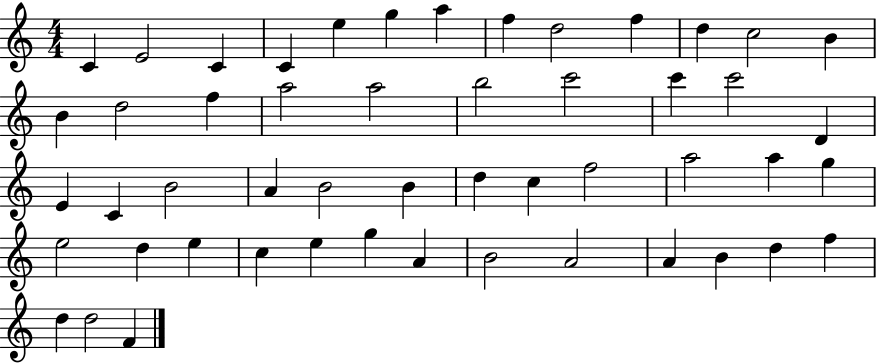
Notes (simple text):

C4/q E4/h C4/q C4/q E5/q G5/q A5/q F5/q D5/h F5/q D5/q C5/h B4/q B4/q D5/h F5/q A5/h A5/h B5/h C6/h C6/q C6/h D4/q E4/q C4/q B4/h A4/q B4/h B4/q D5/q C5/q F5/h A5/h A5/q G5/q E5/h D5/q E5/q C5/q E5/q G5/q A4/q B4/h A4/h A4/q B4/q D5/q F5/q D5/q D5/h F4/q